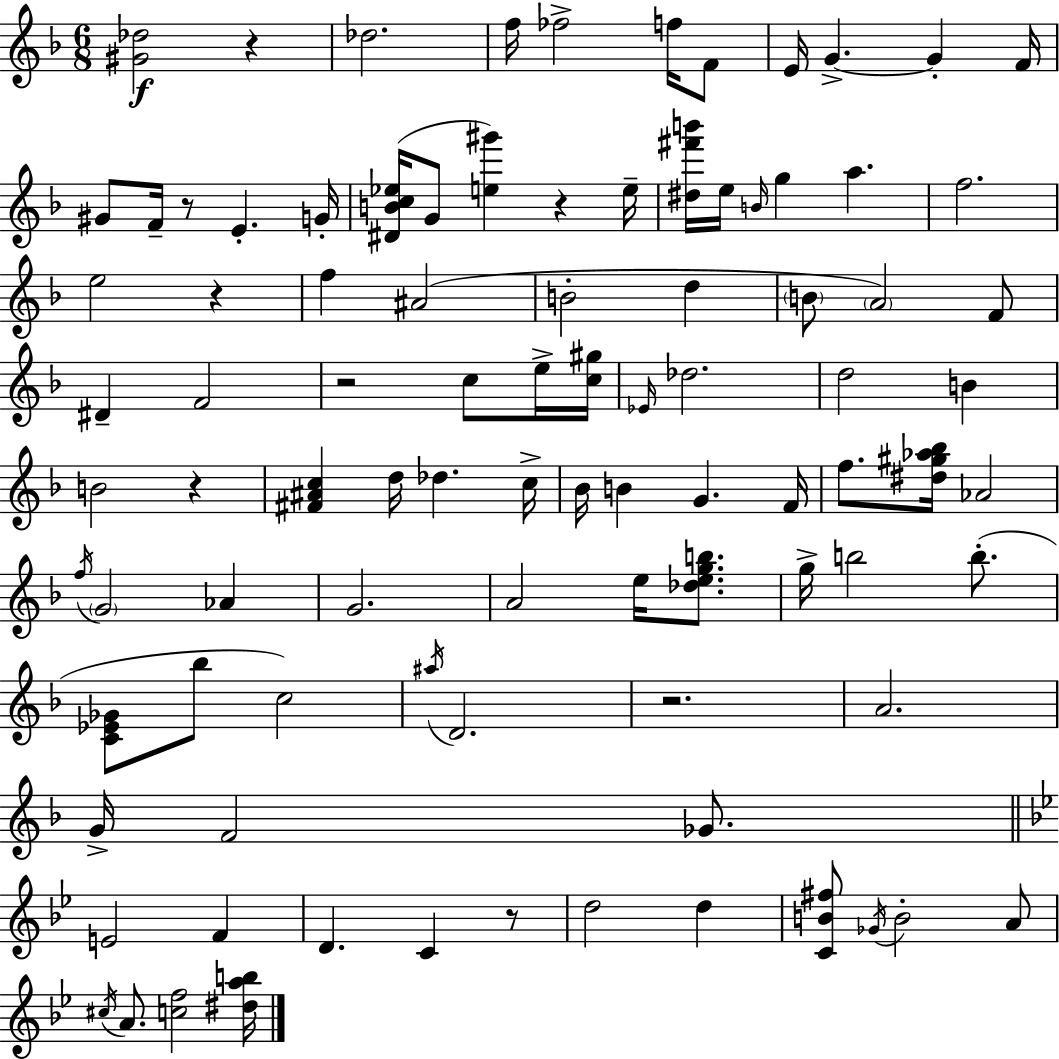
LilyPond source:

{
  \clef treble
  \numericTimeSignature
  \time 6/8
  \key d \minor
  <gis' des''>2\f r4 | des''2. | f''16 fes''2-> f''16 f'8 | e'16 g'4.->~ g'4-. f'16 | \break gis'8 f'16-- r8 e'4.-. g'16-. | <dis' b' c'' ees''>16( g'8 <e'' gis'''>4) r4 e''16-- | <dis'' fis''' b'''>16 e''16 \grace { b'16 } g''4 a''4. | f''2. | \break e''2 r4 | f''4 ais'2( | b'2-. d''4 | \parenthesize b'8 \parenthesize a'2) f'8 | \break dis'4-- f'2 | r2 c''8 e''16-> <c'' gis''>16 | \grace { ees'16 } des''2. | d''2 b'4 | \break b'2 r4 | <fis' ais' c''>4 d''16 des''4. c''16-> | bes'16 b'4 g'4. f'16 | f''8. <dis'' gis'' aes'' bes''>16 aes'2 | \break \acciaccatura { f''16 } \parenthesize g'2 aes'4 | g'2. | a'2 e''16 <des'' e'' g'' b''>8. | g''16-> b''2 b''8.-.( | \break <c' ees' ges'>8 bes''8 c''2) | \acciaccatura { ais''16 } d'2. | r2. | a'2. | \break g'16-> f'2 ges'8. | \bar "||" \break \key g \minor e'2 f'4 | d'4. c'4 r8 | d''2 d''4 | <c' b' fis''>8 \acciaccatura { ges'16 } b'2-. a'8 | \break \acciaccatura { cis''16 } a'8. <c'' f''>2 <dis'' a'' b''>16 | \bar "|."
}